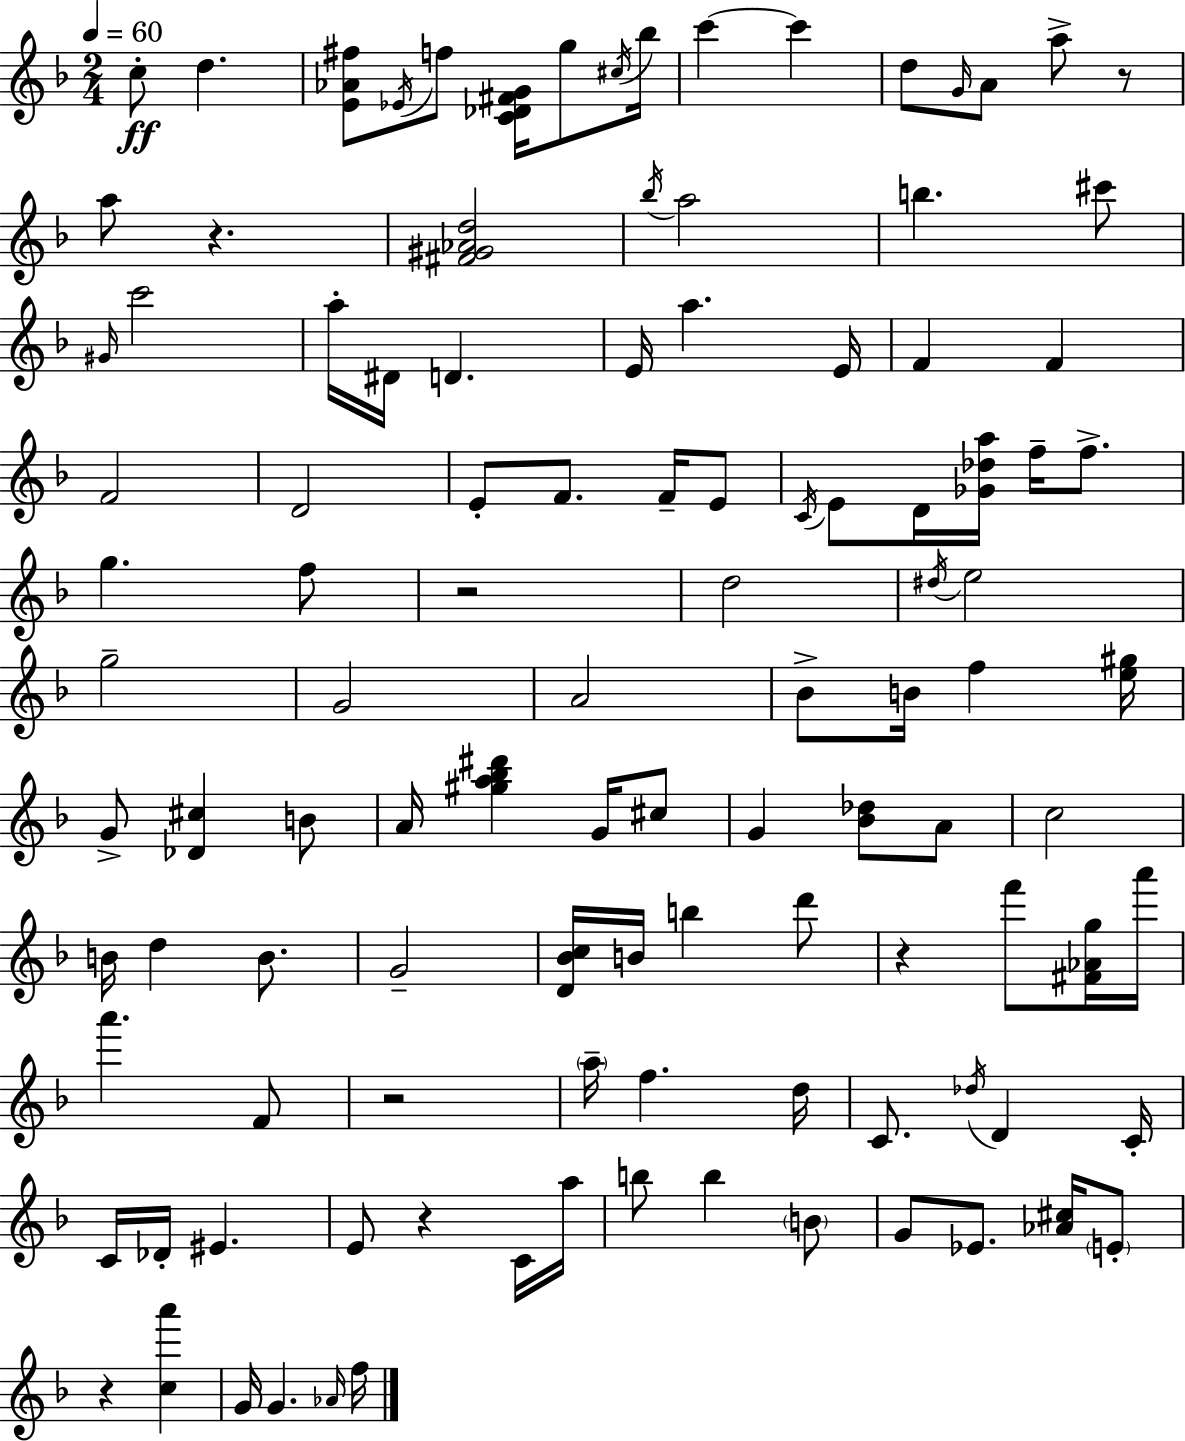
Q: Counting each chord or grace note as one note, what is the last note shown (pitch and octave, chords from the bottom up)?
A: F5